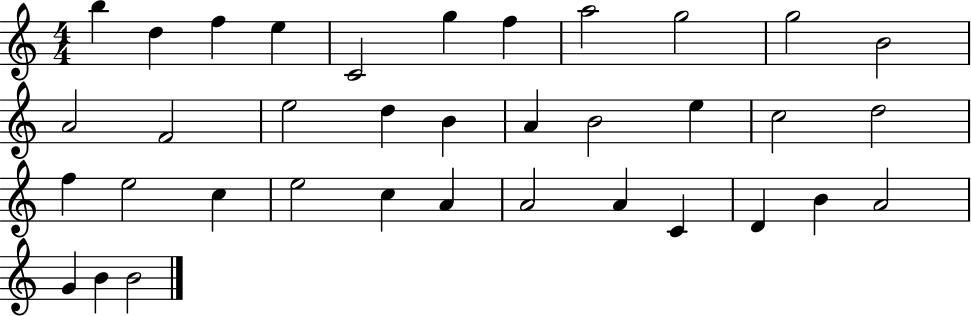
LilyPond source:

{
  \clef treble
  \numericTimeSignature
  \time 4/4
  \key c \major
  b''4 d''4 f''4 e''4 | c'2 g''4 f''4 | a''2 g''2 | g''2 b'2 | \break a'2 f'2 | e''2 d''4 b'4 | a'4 b'2 e''4 | c''2 d''2 | \break f''4 e''2 c''4 | e''2 c''4 a'4 | a'2 a'4 c'4 | d'4 b'4 a'2 | \break g'4 b'4 b'2 | \bar "|."
}